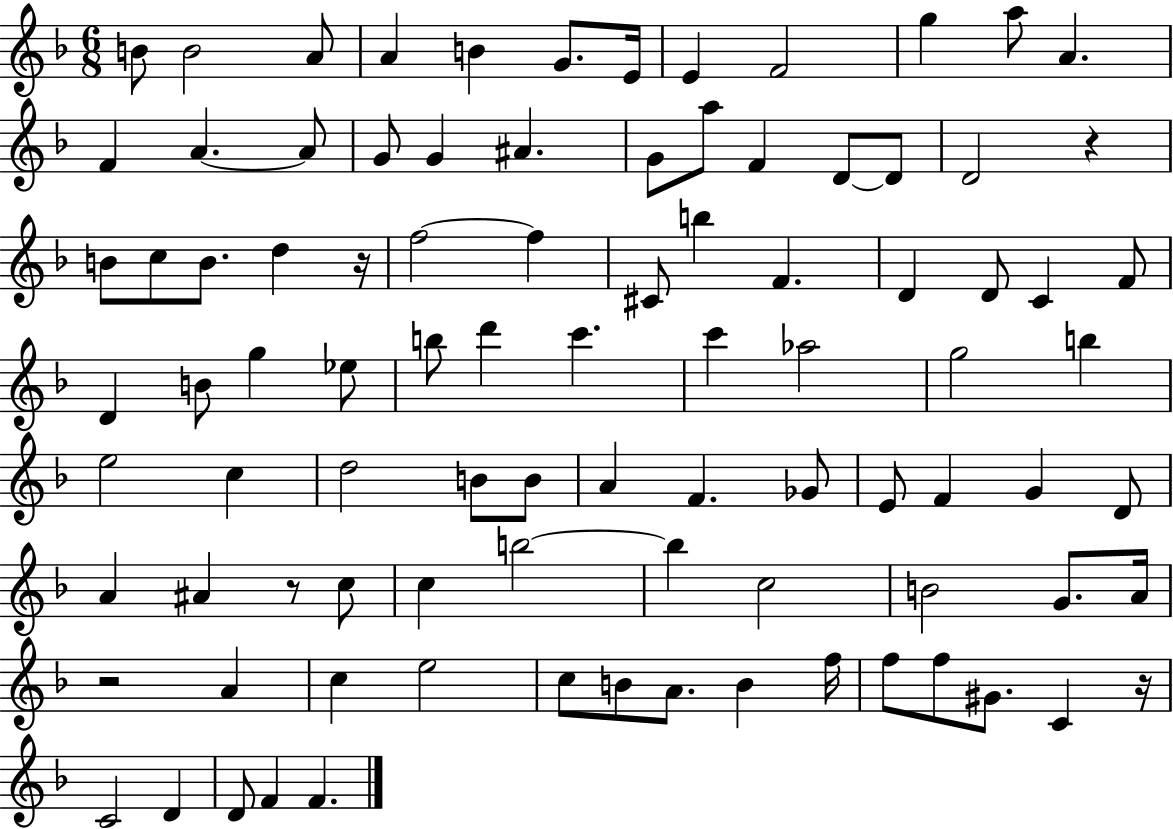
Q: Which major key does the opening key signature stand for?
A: F major